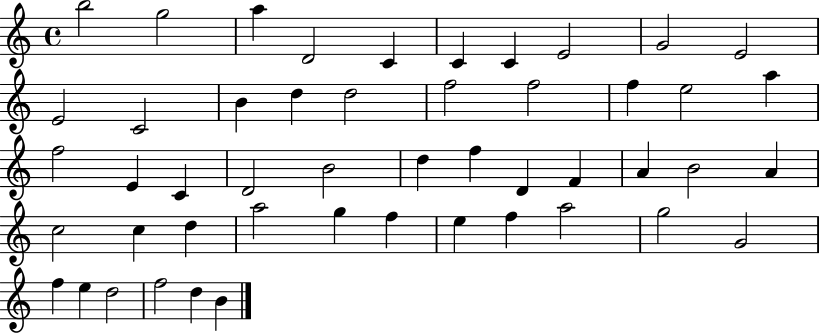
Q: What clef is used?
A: treble